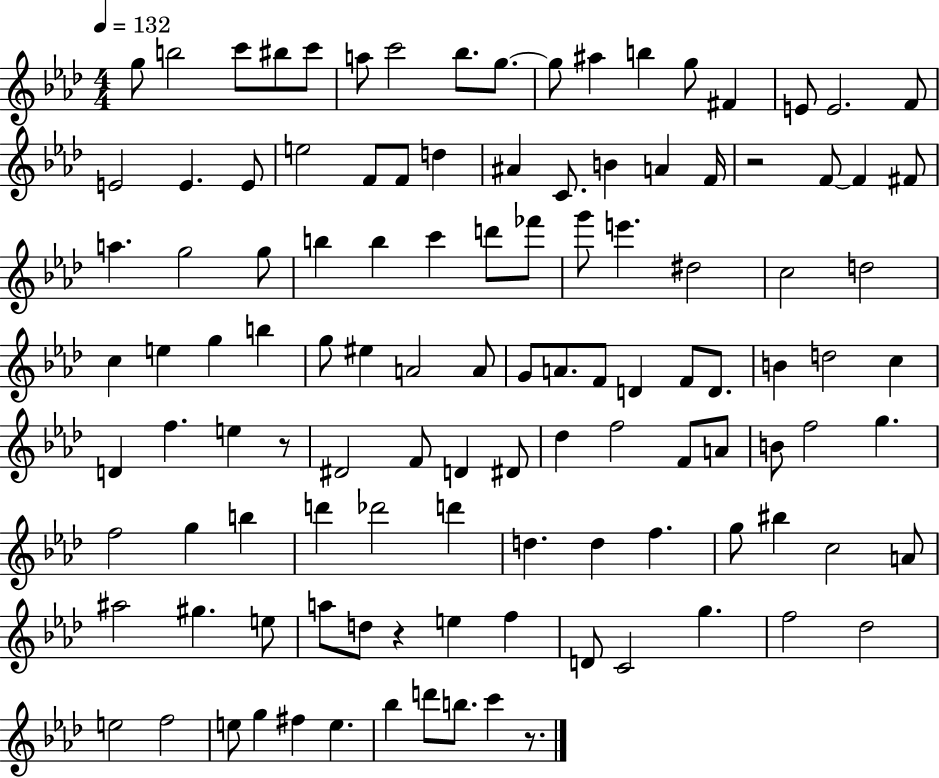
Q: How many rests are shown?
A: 4